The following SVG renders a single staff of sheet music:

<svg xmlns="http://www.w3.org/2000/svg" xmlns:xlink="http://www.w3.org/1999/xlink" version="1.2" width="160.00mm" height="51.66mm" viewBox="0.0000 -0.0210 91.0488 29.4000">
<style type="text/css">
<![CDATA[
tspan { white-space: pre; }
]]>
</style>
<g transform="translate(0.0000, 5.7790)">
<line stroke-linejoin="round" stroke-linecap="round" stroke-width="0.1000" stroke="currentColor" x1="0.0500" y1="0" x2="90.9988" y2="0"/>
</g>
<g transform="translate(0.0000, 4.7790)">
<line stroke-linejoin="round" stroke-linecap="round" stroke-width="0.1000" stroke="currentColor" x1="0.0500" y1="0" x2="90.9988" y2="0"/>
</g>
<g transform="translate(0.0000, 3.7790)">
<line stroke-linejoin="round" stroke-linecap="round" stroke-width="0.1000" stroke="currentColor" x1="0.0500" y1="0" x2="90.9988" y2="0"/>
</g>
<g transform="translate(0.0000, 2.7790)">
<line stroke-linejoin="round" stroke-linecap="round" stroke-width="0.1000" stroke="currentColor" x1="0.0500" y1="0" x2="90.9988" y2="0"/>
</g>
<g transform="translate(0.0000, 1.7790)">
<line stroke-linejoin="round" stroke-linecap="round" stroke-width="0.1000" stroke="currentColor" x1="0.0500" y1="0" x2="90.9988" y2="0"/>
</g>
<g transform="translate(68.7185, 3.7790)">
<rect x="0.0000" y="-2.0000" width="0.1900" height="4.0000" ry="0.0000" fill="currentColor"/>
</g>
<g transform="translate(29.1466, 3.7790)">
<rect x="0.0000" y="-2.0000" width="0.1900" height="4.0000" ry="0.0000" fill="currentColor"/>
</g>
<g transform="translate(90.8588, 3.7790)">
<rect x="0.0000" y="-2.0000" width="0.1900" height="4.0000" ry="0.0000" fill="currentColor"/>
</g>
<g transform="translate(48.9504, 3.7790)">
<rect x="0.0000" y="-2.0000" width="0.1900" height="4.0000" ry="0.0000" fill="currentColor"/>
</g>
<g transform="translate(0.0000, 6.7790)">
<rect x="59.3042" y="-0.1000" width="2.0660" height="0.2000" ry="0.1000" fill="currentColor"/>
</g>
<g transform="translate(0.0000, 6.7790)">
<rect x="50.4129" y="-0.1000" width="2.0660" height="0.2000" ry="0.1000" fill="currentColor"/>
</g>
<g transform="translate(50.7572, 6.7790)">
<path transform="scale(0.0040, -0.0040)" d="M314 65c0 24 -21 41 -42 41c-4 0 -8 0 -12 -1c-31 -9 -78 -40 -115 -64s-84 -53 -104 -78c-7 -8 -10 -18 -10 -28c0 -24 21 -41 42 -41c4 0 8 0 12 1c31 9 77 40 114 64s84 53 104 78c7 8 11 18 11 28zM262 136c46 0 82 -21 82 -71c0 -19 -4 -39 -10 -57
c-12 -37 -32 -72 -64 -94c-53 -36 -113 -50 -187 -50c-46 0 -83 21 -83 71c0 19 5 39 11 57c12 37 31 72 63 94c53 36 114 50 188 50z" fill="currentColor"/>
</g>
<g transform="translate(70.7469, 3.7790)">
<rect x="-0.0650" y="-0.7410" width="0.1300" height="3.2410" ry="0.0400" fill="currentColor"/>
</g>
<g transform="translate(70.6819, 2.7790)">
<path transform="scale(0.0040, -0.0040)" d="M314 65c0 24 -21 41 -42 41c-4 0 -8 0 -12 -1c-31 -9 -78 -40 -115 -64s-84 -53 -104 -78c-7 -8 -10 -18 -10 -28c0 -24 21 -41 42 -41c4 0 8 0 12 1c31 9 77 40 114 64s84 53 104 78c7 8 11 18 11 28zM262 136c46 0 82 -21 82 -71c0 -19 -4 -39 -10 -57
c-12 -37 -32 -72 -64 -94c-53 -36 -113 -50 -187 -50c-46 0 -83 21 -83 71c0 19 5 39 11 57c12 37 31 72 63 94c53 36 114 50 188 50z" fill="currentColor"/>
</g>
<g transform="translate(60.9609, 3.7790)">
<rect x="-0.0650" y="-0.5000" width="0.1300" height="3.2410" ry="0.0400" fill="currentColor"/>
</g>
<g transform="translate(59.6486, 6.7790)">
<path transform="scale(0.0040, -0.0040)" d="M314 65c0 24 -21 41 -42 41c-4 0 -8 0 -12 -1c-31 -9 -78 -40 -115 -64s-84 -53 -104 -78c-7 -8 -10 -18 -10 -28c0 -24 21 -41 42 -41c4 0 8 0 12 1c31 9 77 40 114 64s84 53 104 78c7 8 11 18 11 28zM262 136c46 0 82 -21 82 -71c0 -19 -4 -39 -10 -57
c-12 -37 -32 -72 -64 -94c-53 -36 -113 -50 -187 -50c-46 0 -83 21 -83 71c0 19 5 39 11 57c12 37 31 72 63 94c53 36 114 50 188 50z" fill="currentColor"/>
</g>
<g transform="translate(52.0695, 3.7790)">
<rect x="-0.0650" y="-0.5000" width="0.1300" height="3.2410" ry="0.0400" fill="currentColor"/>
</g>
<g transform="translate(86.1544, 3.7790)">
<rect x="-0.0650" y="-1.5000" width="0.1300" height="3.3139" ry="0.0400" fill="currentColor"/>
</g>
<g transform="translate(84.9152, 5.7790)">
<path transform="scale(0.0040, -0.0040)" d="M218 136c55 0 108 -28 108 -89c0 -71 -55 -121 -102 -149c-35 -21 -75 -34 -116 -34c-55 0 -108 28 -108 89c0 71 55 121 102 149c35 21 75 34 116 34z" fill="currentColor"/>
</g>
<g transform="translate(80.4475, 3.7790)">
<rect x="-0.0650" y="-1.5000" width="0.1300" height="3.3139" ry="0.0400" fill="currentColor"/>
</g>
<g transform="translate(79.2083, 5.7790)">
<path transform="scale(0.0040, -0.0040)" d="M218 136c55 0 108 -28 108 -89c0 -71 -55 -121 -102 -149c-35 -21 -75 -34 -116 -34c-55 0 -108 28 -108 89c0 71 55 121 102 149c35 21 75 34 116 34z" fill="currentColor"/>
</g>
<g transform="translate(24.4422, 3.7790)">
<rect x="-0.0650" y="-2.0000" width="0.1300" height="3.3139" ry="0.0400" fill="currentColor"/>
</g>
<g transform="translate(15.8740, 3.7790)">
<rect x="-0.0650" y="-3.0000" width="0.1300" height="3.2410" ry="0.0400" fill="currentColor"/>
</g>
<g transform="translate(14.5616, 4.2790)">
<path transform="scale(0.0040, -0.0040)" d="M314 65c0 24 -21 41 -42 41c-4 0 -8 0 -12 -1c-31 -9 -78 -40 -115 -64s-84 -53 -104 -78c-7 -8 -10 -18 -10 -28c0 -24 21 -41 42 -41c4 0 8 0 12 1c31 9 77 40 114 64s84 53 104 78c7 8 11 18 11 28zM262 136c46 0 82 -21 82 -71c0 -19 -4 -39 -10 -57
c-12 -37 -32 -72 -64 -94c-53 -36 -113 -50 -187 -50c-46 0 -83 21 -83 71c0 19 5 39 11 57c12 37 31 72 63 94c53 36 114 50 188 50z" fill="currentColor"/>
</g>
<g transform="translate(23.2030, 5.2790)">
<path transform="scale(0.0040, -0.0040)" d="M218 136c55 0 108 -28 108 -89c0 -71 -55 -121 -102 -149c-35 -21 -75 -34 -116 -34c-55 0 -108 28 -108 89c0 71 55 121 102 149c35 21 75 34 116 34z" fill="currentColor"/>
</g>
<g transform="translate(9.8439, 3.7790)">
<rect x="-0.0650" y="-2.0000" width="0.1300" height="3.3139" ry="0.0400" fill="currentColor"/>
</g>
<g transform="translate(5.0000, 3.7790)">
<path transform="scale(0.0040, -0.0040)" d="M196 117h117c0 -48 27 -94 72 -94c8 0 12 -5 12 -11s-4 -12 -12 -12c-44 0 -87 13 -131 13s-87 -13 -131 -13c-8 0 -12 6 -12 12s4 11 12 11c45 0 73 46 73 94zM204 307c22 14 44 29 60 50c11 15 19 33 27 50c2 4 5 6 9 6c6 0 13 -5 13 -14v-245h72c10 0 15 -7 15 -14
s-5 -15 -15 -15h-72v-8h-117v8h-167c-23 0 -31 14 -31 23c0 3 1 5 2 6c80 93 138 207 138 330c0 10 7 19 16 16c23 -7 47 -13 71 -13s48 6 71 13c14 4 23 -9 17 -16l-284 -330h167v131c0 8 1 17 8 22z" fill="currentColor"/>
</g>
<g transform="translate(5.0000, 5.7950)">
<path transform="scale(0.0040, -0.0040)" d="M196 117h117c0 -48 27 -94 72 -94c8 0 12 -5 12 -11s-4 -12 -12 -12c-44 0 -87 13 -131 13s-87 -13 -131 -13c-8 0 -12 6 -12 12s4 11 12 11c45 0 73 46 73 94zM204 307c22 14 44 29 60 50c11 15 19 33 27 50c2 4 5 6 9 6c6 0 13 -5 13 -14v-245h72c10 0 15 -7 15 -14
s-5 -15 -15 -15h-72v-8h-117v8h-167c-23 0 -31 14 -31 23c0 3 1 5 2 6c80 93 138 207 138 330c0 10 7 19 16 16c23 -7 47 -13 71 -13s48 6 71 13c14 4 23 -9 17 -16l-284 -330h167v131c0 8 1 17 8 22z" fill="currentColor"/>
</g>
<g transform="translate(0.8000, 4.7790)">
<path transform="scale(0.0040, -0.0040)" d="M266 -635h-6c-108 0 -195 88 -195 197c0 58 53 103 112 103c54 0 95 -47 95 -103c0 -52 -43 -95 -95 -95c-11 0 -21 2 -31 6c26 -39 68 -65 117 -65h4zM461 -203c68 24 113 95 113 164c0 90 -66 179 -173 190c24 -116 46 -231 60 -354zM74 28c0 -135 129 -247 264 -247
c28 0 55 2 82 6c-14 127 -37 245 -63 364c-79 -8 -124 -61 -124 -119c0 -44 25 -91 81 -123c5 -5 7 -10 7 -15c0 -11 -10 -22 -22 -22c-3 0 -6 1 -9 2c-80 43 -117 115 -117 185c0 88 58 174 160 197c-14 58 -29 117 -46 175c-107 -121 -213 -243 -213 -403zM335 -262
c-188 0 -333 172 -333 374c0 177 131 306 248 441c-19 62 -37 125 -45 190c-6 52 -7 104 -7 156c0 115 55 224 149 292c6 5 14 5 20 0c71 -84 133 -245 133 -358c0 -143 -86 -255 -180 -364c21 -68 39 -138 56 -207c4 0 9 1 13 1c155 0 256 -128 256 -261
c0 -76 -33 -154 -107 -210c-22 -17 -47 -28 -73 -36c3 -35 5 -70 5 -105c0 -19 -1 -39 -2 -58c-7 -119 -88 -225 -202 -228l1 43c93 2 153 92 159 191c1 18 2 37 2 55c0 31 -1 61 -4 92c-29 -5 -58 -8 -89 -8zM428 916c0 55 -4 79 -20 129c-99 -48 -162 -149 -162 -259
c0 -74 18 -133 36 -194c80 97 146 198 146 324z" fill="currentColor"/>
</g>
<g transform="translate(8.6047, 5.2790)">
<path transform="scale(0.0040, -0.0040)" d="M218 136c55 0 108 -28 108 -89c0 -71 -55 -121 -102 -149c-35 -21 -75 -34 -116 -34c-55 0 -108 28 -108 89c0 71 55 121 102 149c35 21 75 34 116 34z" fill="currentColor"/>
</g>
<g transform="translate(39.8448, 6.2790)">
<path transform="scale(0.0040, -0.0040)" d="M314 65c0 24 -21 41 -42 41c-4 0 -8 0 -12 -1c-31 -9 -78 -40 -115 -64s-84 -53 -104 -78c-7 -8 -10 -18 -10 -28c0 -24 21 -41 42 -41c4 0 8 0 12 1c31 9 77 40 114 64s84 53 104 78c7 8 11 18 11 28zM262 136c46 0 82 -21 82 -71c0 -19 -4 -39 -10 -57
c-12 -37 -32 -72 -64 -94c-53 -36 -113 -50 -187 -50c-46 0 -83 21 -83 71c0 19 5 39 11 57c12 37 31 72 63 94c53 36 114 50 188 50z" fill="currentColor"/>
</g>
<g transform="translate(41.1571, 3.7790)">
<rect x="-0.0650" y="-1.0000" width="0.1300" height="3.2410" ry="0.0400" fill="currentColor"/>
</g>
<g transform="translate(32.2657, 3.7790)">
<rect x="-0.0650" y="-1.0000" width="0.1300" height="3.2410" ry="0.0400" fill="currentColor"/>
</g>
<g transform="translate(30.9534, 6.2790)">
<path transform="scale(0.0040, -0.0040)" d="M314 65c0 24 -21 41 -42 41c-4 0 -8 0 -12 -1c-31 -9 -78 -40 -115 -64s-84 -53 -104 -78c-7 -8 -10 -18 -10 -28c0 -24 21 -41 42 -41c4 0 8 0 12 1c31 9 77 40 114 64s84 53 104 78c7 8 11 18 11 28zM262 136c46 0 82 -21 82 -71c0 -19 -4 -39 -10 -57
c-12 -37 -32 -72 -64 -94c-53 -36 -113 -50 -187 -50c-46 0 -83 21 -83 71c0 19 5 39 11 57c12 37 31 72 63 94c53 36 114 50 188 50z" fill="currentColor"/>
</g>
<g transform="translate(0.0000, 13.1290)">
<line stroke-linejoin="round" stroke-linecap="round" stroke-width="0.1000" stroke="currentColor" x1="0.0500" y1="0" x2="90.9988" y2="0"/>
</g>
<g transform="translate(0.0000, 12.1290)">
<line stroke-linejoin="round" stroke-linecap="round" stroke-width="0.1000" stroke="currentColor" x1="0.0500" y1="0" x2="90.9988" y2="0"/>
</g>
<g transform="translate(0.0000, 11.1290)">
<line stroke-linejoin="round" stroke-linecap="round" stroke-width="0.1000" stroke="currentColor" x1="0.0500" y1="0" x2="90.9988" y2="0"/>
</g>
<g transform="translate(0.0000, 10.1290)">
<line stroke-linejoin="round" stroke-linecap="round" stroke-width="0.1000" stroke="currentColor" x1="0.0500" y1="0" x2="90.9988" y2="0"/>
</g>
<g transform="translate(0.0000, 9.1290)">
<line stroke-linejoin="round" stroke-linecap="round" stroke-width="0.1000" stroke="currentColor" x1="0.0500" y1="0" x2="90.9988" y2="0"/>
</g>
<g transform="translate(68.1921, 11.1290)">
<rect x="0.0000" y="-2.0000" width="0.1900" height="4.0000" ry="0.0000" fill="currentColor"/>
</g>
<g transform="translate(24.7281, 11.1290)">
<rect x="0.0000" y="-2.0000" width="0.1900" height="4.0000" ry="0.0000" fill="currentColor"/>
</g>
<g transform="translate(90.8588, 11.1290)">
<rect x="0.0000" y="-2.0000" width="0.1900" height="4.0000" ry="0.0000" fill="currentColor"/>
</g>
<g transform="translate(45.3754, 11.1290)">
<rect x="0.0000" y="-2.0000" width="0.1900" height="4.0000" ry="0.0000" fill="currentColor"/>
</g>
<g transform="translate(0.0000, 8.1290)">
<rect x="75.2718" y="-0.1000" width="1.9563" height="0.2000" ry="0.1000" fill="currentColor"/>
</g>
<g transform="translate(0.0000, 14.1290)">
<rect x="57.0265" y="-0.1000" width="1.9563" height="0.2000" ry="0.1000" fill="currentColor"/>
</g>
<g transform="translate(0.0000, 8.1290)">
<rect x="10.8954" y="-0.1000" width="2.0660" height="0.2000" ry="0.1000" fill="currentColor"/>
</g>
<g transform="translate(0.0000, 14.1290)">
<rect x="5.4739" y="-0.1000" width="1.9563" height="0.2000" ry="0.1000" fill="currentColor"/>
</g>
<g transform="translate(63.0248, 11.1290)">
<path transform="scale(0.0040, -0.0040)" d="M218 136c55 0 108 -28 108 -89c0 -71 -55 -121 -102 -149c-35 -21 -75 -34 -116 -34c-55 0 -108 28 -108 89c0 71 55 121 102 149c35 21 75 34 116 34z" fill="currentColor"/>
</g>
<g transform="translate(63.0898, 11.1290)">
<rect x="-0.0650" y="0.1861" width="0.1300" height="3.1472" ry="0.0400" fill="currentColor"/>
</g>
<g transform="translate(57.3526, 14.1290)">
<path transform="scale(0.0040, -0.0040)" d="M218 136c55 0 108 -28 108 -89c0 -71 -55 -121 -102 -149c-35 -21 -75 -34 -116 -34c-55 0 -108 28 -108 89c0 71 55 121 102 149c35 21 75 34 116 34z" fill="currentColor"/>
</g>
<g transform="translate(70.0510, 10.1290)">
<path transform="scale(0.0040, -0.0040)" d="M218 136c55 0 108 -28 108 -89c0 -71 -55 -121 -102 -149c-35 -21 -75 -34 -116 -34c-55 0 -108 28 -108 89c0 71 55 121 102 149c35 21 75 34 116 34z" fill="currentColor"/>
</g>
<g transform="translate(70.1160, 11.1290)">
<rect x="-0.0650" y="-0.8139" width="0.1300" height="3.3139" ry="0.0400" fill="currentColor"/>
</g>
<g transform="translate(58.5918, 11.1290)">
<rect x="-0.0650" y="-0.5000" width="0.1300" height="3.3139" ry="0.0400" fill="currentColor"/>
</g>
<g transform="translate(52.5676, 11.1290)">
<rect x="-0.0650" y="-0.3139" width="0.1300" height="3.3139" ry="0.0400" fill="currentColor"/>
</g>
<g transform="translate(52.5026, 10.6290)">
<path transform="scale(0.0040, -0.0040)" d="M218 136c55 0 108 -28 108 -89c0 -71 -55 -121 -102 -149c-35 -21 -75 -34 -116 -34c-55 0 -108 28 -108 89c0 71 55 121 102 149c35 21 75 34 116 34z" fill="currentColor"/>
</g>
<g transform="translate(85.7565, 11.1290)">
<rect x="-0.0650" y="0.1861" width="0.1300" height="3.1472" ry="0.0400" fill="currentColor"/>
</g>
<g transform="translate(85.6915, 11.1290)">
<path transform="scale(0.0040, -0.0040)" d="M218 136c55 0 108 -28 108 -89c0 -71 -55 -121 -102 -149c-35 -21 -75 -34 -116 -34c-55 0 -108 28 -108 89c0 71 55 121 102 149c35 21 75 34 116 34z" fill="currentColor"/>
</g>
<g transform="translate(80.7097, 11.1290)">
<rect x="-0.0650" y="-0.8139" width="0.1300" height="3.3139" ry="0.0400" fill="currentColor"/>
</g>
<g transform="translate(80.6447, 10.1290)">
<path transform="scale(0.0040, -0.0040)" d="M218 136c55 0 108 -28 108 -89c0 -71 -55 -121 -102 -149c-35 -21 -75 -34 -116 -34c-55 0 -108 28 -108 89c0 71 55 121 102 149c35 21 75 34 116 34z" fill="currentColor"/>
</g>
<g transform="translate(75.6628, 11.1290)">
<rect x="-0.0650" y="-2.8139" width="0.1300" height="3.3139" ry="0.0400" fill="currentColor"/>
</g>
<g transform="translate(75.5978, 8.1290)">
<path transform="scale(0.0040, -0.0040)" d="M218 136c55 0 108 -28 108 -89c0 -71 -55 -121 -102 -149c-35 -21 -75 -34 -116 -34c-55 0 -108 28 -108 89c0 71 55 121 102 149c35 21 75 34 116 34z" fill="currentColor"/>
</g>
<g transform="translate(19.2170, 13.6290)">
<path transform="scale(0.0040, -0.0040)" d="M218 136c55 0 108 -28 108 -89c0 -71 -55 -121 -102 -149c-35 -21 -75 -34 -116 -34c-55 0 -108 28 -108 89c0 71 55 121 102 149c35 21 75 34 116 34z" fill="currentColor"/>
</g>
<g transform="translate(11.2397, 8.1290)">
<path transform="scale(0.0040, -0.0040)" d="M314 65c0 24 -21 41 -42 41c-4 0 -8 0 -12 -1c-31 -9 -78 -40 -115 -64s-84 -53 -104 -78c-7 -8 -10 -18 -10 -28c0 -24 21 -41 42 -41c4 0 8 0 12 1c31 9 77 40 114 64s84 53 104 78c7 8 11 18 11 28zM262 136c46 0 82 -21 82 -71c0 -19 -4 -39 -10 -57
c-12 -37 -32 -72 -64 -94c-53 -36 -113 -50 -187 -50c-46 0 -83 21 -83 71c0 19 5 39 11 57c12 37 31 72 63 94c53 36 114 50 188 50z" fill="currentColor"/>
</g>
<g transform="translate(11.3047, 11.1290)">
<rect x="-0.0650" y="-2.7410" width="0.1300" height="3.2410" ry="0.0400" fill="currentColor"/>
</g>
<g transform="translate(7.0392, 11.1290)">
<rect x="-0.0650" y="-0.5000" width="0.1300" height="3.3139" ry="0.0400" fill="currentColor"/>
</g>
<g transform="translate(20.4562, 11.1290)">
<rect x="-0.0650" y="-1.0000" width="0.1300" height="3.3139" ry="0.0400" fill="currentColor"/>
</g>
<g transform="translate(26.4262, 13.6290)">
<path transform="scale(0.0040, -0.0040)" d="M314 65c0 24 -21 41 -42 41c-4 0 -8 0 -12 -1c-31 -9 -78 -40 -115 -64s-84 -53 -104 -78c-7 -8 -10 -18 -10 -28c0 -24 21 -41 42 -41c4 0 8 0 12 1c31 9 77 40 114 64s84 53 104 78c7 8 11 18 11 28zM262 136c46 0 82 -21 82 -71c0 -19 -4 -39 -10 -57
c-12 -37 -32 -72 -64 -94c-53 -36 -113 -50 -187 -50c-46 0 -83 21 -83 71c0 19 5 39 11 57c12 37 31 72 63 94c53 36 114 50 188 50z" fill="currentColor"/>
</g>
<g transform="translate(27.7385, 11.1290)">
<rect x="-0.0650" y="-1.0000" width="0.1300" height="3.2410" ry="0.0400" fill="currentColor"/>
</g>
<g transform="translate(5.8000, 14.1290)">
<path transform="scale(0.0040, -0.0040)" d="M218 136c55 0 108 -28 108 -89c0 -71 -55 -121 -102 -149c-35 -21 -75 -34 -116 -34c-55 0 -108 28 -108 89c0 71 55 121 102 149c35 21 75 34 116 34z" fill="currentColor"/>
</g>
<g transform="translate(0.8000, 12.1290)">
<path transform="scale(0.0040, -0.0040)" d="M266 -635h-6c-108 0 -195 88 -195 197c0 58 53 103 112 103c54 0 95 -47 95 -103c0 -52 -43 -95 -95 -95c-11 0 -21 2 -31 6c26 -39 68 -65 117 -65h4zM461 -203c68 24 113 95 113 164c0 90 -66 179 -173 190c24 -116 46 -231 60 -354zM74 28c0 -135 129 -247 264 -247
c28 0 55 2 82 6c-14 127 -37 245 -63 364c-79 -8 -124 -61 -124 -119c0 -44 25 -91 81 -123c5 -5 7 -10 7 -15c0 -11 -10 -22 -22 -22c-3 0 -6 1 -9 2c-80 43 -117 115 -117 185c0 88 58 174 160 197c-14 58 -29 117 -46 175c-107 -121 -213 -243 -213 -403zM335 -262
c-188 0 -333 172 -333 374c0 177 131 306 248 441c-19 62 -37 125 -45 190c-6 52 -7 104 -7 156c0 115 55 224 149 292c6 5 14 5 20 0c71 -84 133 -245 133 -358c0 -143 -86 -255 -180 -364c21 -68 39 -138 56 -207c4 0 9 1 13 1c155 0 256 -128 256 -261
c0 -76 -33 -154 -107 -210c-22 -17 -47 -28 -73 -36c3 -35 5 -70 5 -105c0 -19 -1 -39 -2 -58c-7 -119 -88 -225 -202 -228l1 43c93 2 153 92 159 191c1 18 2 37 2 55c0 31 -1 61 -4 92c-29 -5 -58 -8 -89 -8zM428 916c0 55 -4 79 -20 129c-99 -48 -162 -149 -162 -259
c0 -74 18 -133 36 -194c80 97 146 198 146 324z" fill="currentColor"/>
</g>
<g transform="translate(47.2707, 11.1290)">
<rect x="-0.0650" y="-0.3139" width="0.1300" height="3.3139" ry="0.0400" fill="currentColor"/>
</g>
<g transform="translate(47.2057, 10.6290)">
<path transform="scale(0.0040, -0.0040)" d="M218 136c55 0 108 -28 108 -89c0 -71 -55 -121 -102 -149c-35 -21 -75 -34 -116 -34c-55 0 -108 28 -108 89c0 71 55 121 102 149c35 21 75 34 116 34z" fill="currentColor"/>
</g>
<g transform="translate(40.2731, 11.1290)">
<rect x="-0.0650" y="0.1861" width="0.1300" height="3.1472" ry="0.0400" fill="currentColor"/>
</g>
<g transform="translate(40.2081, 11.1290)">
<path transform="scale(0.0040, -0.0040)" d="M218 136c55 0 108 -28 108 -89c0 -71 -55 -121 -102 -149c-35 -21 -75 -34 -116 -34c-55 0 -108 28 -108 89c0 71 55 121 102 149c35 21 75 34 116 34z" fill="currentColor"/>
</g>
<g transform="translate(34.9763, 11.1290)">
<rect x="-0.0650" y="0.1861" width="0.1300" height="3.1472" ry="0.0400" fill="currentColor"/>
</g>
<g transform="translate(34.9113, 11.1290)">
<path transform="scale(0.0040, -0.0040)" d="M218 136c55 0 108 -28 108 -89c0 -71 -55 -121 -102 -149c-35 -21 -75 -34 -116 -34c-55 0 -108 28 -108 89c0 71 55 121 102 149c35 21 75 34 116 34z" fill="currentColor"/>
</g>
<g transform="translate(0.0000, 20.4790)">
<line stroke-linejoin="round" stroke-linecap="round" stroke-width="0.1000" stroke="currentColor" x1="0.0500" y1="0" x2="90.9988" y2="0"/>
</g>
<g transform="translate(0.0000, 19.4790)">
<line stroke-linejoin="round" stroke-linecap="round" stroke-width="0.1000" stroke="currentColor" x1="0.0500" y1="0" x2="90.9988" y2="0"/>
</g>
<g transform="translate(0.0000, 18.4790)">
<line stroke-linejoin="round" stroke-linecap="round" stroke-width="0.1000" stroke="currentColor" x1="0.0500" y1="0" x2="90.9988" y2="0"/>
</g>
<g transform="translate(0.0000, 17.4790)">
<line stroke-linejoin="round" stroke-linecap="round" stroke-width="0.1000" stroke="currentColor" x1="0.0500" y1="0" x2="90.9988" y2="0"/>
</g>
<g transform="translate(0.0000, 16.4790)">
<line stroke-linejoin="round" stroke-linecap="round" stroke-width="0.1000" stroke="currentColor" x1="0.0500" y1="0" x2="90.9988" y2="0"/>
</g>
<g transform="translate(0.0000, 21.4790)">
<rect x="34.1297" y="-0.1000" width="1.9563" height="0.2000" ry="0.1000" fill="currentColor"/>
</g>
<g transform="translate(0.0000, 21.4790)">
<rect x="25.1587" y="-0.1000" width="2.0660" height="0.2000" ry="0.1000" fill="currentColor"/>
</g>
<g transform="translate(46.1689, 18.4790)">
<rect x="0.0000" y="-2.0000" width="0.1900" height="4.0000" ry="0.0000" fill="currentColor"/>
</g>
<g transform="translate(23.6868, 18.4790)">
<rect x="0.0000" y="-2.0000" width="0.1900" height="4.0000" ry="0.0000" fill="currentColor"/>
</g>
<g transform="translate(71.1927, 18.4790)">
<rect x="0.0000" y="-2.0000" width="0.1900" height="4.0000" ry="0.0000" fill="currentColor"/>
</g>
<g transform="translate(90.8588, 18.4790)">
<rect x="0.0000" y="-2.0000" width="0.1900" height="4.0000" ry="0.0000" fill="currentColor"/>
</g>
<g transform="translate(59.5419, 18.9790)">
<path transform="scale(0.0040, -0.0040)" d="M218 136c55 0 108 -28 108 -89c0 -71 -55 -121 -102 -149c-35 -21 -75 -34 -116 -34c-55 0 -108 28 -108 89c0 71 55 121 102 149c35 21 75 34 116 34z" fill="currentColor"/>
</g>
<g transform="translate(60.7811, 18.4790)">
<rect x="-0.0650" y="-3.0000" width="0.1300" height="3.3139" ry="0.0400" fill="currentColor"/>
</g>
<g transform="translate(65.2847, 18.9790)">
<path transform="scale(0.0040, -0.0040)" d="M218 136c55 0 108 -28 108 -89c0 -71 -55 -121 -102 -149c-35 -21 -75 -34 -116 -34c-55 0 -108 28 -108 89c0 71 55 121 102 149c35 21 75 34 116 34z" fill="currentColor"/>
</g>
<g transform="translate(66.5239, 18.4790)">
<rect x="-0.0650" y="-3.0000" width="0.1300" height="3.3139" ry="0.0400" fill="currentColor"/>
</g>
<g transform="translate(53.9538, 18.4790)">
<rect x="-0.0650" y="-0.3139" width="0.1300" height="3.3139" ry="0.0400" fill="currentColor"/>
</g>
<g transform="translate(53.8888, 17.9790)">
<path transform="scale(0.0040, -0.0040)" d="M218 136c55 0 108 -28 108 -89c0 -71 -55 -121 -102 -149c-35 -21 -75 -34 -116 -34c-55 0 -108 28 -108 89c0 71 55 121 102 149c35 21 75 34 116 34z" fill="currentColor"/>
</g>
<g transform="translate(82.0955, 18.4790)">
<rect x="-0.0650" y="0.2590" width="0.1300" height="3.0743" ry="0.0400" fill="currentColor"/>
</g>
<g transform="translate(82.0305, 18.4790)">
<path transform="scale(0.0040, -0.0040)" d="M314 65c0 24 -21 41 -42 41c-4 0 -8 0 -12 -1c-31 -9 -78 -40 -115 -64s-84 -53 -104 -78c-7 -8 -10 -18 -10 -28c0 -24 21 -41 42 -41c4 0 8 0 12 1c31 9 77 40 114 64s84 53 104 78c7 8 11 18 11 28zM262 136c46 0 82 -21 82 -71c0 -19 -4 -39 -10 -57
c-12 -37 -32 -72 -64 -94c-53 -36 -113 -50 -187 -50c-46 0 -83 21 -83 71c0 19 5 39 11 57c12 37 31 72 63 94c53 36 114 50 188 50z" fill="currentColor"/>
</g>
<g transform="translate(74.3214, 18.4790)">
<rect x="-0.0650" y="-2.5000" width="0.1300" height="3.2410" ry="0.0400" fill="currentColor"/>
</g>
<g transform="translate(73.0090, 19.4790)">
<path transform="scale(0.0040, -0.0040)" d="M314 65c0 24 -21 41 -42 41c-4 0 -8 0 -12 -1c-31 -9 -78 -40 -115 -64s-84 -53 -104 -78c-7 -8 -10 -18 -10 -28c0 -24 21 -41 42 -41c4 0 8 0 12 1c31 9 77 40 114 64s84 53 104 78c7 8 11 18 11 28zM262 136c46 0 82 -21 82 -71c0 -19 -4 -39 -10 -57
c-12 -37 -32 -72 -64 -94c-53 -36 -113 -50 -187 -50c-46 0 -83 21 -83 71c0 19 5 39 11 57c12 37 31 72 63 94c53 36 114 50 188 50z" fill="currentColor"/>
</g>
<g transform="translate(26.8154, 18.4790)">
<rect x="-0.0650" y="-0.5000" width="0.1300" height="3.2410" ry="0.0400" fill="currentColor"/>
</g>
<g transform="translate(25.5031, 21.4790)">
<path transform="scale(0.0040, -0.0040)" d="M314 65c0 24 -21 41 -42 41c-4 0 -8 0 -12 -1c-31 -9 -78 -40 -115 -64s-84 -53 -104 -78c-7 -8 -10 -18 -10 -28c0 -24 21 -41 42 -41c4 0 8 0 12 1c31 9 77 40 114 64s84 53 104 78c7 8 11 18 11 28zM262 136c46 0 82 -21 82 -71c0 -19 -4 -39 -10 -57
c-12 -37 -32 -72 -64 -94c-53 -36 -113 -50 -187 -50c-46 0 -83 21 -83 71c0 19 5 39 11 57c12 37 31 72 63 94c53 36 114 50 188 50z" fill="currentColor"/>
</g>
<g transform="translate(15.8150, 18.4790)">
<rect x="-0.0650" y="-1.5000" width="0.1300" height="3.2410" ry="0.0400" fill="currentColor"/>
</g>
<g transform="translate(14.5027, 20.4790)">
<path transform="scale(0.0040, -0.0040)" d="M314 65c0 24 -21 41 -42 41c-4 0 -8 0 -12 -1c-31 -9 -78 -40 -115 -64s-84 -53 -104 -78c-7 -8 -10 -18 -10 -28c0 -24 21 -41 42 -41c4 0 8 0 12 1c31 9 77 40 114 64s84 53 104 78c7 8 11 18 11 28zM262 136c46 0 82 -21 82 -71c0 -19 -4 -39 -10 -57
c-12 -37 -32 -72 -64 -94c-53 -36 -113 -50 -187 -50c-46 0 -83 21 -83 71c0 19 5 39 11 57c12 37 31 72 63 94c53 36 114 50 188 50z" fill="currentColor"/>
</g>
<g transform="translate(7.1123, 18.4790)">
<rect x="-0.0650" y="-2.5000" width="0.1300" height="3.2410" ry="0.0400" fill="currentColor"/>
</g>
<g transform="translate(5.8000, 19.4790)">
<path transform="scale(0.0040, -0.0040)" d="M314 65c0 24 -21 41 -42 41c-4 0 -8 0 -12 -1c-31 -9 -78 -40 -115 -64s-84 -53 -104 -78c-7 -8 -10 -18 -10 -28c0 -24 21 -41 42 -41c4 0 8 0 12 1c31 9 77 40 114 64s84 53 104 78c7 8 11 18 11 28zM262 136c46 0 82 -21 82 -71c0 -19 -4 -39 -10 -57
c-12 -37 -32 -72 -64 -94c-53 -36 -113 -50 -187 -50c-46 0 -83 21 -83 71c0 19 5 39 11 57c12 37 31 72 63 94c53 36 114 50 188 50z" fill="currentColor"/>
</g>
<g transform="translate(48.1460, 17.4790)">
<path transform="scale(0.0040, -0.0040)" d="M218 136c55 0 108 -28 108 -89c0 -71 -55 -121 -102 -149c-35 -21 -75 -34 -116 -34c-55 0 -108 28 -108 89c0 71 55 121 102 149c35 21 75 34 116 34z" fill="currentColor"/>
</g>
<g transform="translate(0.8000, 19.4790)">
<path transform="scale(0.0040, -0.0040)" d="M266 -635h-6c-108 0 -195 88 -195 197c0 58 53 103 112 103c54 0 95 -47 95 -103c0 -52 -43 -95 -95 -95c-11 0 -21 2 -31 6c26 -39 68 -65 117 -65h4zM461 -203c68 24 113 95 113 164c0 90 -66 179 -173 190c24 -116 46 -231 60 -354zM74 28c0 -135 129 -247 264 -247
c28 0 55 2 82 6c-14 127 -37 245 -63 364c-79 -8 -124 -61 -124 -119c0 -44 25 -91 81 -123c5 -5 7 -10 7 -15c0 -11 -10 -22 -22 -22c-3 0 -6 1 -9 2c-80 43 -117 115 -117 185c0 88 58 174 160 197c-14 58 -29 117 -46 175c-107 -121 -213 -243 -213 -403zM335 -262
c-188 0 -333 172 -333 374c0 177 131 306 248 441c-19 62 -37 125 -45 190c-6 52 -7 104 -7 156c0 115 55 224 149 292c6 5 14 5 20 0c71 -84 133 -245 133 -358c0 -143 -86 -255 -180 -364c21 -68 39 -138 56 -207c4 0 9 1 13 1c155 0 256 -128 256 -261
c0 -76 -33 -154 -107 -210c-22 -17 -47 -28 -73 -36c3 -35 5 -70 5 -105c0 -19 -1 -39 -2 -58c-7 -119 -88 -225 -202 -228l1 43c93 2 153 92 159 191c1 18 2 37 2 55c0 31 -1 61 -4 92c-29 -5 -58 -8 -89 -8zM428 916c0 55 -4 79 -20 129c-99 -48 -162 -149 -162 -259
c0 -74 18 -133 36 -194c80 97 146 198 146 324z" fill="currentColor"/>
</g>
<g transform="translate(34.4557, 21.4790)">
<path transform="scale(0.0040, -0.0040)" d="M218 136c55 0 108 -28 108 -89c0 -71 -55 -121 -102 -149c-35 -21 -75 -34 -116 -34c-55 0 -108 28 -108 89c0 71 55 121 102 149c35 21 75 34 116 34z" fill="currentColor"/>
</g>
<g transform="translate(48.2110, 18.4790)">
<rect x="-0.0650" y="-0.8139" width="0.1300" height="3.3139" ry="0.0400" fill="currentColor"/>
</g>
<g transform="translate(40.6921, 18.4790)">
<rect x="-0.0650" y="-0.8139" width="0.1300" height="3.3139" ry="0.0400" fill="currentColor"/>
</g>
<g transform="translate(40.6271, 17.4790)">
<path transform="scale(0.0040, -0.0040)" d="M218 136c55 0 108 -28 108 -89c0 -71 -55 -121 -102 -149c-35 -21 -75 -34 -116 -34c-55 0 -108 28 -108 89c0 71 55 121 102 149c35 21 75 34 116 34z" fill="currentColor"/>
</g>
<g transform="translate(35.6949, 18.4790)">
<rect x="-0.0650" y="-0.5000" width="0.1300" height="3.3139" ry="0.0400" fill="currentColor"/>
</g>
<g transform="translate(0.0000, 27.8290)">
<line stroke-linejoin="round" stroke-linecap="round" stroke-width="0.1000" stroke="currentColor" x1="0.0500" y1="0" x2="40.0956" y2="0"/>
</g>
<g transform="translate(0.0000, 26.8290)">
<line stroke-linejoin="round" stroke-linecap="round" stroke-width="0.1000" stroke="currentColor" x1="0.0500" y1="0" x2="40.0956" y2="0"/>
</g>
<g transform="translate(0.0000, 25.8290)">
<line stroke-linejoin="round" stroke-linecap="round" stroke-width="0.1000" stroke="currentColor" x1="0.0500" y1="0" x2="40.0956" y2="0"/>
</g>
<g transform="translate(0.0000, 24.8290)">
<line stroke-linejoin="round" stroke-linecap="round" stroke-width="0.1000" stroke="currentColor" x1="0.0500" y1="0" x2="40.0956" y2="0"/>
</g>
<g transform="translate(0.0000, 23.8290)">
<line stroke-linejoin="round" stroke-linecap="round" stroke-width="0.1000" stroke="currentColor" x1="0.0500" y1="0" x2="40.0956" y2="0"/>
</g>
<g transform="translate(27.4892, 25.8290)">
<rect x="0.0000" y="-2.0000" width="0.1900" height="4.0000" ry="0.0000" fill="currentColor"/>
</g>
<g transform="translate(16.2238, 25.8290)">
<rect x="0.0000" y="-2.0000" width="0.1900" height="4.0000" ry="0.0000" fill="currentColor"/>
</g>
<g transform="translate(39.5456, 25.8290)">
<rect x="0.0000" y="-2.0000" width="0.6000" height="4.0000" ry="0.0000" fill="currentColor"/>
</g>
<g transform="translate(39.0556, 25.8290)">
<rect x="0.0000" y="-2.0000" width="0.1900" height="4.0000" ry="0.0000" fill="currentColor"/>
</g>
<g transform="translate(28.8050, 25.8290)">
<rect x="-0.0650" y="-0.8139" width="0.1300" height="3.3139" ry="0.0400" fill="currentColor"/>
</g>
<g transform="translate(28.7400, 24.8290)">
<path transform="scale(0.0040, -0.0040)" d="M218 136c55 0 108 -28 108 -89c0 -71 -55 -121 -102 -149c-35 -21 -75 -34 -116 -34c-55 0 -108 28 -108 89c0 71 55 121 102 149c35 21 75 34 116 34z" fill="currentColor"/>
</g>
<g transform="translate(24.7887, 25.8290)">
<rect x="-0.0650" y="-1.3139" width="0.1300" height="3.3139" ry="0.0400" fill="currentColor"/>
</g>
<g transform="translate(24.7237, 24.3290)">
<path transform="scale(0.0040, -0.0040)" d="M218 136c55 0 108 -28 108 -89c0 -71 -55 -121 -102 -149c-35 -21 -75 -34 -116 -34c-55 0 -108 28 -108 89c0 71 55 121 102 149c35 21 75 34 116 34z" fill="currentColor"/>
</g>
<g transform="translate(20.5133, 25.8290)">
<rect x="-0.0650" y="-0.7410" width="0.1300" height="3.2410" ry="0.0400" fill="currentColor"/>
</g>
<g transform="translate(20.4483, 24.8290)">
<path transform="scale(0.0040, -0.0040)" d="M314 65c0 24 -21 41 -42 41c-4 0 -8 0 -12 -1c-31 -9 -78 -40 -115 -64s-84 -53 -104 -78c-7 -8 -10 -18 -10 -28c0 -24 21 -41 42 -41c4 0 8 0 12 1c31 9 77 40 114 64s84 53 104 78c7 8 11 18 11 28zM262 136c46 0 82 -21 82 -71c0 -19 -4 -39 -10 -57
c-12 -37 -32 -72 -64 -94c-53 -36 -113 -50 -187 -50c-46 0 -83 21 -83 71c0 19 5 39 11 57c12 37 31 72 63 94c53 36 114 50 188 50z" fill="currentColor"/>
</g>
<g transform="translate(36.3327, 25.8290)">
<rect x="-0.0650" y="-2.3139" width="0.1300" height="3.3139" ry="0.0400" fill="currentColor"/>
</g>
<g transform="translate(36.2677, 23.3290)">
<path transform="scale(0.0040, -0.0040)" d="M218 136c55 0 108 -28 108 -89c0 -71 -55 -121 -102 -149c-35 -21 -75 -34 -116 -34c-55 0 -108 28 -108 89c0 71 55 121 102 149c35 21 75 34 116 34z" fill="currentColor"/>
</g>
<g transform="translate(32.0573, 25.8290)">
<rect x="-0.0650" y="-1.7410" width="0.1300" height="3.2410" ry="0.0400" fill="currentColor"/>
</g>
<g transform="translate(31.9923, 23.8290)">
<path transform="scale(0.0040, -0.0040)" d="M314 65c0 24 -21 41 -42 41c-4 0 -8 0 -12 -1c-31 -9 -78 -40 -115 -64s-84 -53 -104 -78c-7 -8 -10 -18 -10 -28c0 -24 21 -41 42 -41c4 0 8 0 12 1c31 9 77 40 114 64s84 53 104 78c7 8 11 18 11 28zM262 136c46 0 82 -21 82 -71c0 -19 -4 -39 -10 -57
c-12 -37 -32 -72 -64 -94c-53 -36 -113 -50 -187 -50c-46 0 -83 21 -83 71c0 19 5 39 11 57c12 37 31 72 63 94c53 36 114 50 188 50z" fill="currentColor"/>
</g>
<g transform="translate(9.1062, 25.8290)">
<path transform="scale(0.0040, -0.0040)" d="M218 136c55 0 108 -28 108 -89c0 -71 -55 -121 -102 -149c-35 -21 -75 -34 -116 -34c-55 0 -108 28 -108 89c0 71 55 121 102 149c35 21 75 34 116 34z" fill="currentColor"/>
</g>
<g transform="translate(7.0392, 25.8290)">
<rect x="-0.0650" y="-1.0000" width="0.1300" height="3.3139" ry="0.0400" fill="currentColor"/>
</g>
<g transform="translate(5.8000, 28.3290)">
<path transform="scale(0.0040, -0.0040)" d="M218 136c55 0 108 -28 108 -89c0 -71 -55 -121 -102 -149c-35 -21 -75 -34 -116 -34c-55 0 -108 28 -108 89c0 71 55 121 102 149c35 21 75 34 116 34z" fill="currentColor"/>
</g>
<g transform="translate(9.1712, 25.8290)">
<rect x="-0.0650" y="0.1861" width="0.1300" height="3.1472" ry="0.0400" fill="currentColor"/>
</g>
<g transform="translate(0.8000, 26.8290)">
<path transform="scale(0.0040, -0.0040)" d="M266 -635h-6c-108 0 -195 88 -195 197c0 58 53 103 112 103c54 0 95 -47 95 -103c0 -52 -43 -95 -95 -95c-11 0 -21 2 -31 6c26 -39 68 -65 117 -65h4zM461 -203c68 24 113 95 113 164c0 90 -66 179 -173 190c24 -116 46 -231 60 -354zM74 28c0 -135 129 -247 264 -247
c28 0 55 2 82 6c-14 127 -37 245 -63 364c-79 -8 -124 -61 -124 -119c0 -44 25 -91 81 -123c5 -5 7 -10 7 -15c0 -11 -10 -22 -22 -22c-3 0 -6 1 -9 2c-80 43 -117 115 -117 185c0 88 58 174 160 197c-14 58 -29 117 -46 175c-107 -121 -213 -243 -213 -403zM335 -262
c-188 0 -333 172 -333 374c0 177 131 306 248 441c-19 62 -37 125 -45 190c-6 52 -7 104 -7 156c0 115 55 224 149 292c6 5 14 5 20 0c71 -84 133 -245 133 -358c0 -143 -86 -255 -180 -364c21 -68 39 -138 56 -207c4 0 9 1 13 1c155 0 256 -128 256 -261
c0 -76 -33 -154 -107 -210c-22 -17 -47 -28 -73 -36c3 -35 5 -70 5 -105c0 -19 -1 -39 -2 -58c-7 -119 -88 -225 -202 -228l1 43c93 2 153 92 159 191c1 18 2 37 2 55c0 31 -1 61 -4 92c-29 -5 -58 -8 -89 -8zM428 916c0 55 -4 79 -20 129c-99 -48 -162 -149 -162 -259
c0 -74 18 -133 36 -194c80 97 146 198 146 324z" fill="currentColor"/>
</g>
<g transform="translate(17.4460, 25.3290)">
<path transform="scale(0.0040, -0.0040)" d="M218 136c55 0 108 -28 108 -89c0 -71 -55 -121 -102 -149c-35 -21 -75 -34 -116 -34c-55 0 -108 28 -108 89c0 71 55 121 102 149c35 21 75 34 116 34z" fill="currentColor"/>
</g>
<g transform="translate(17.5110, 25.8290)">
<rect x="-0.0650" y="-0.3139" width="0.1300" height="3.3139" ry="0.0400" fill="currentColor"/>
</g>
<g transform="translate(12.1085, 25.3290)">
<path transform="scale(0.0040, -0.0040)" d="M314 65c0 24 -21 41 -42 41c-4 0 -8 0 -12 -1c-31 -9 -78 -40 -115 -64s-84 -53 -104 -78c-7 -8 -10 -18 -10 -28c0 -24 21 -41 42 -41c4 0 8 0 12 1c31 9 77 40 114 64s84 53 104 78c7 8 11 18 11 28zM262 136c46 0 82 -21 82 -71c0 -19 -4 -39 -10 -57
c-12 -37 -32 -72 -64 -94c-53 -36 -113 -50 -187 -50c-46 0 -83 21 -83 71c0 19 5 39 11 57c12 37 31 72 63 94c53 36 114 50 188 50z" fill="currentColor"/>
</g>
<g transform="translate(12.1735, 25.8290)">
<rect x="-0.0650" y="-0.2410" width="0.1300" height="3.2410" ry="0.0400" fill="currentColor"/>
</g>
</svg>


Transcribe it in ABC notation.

X:1
T:
M:4/4
L:1/8
K:C
F2 A4 F2 | D4 D4 | C4 C4 | d4 E2 E2 |
C2 a4 D2 | D4 B2 B2 | c2 c2 C2 B2 | d2 a2 d2 B2 |
G4 E4 | C4 C2 d2 | d2 c2 A2 A2 | G4 B4 |
D2 B2 c4 | c2 d4 e2 | d2 f4 g2 |]